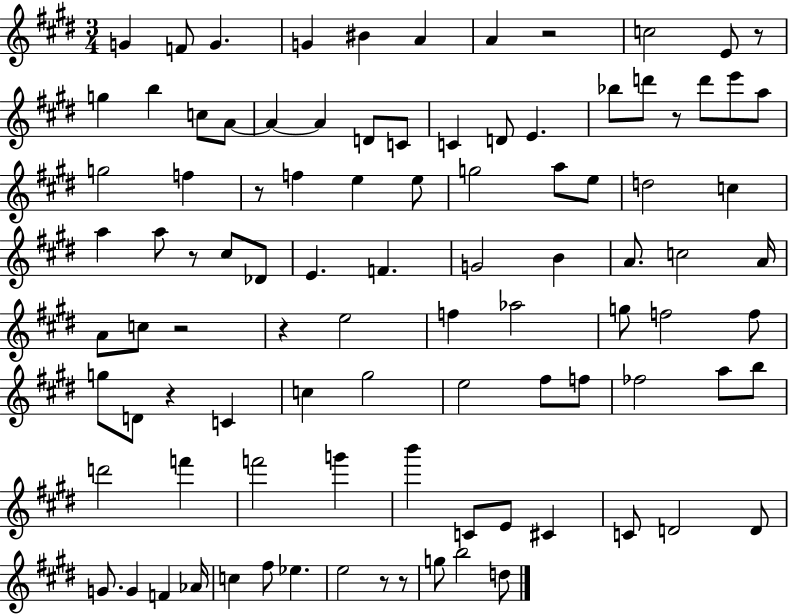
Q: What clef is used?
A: treble